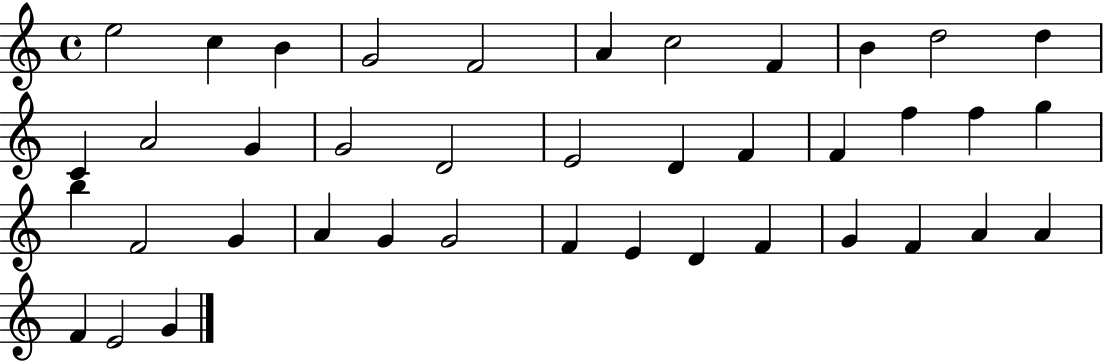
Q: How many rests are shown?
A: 0